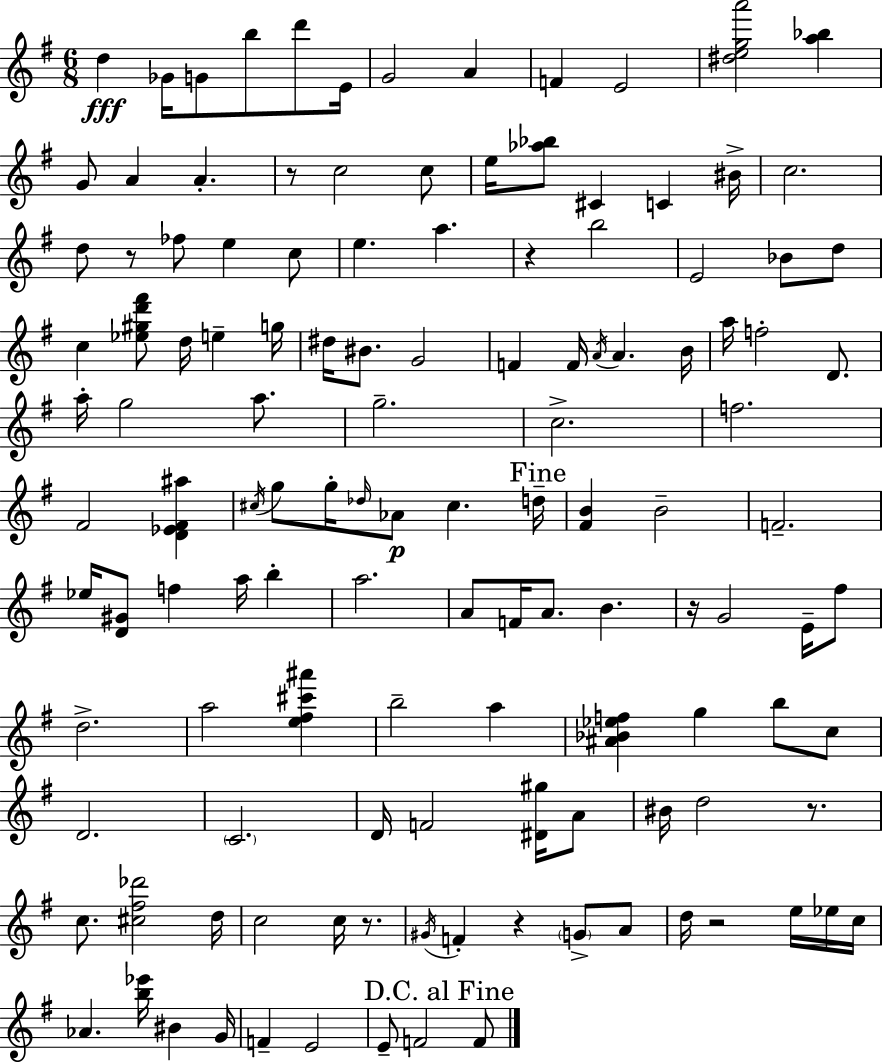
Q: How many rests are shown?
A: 8